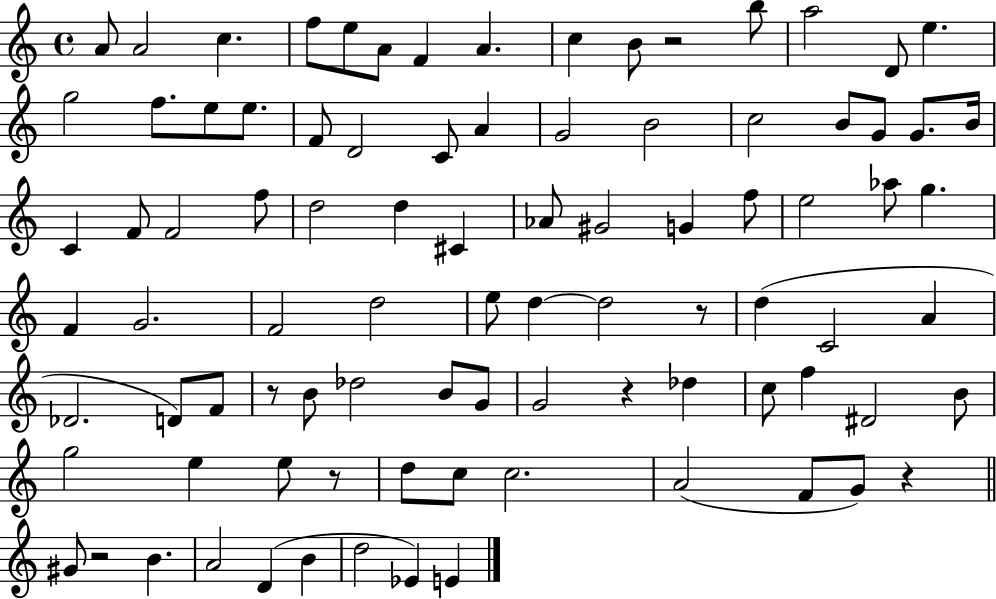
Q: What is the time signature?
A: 4/4